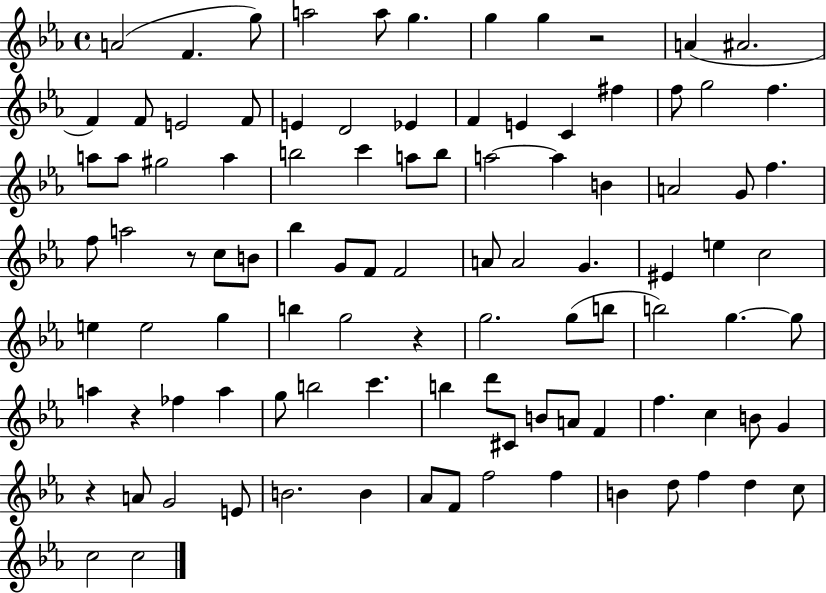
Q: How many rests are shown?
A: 5